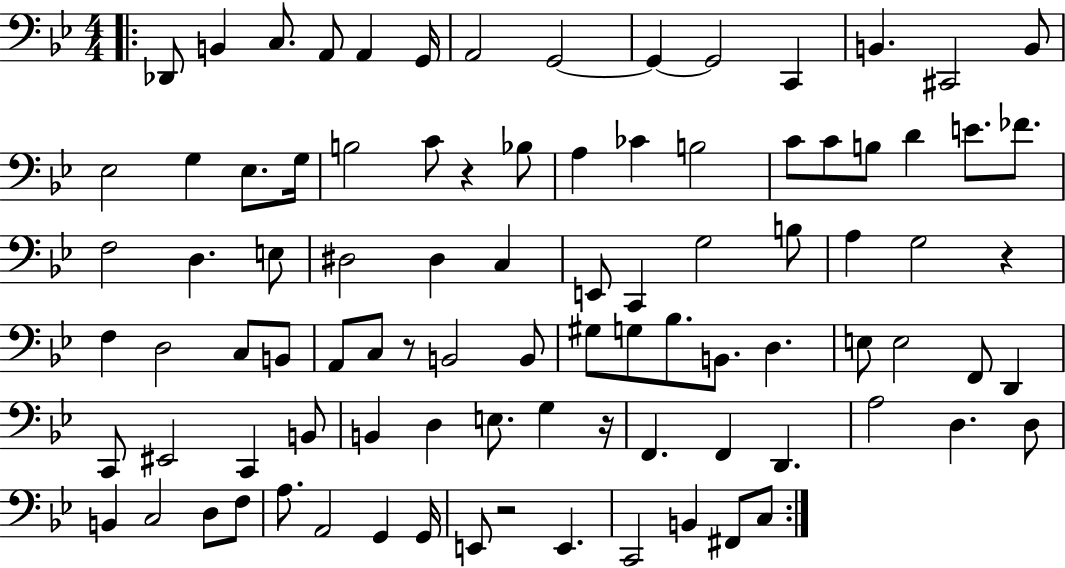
Db2/e B2/q C3/e. A2/e A2/q G2/s A2/h G2/h G2/q G2/h C2/q B2/q. C#2/h B2/e Eb3/h G3/q Eb3/e. G3/s B3/h C4/e R/q Bb3/e A3/q Cb4/q B3/h C4/e C4/e B3/e D4/q E4/e. Fb4/e. F3/h D3/q. E3/e D#3/h D#3/q C3/q E2/e C2/q G3/h B3/e A3/q G3/h R/q F3/q D3/h C3/e B2/e A2/e C3/e R/e B2/h B2/e G#3/e G3/e Bb3/e. B2/e. D3/q. E3/e E3/h F2/e D2/q C2/e E#2/h C2/q B2/e B2/q D3/q E3/e. G3/q R/s F2/q. F2/q D2/q. A3/h D3/q. D3/e B2/q C3/h D3/e F3/e A3/e. A2/h G2/q G2/s E2/e R/h E2/q. C2/h B2/q F#2/e C3/e